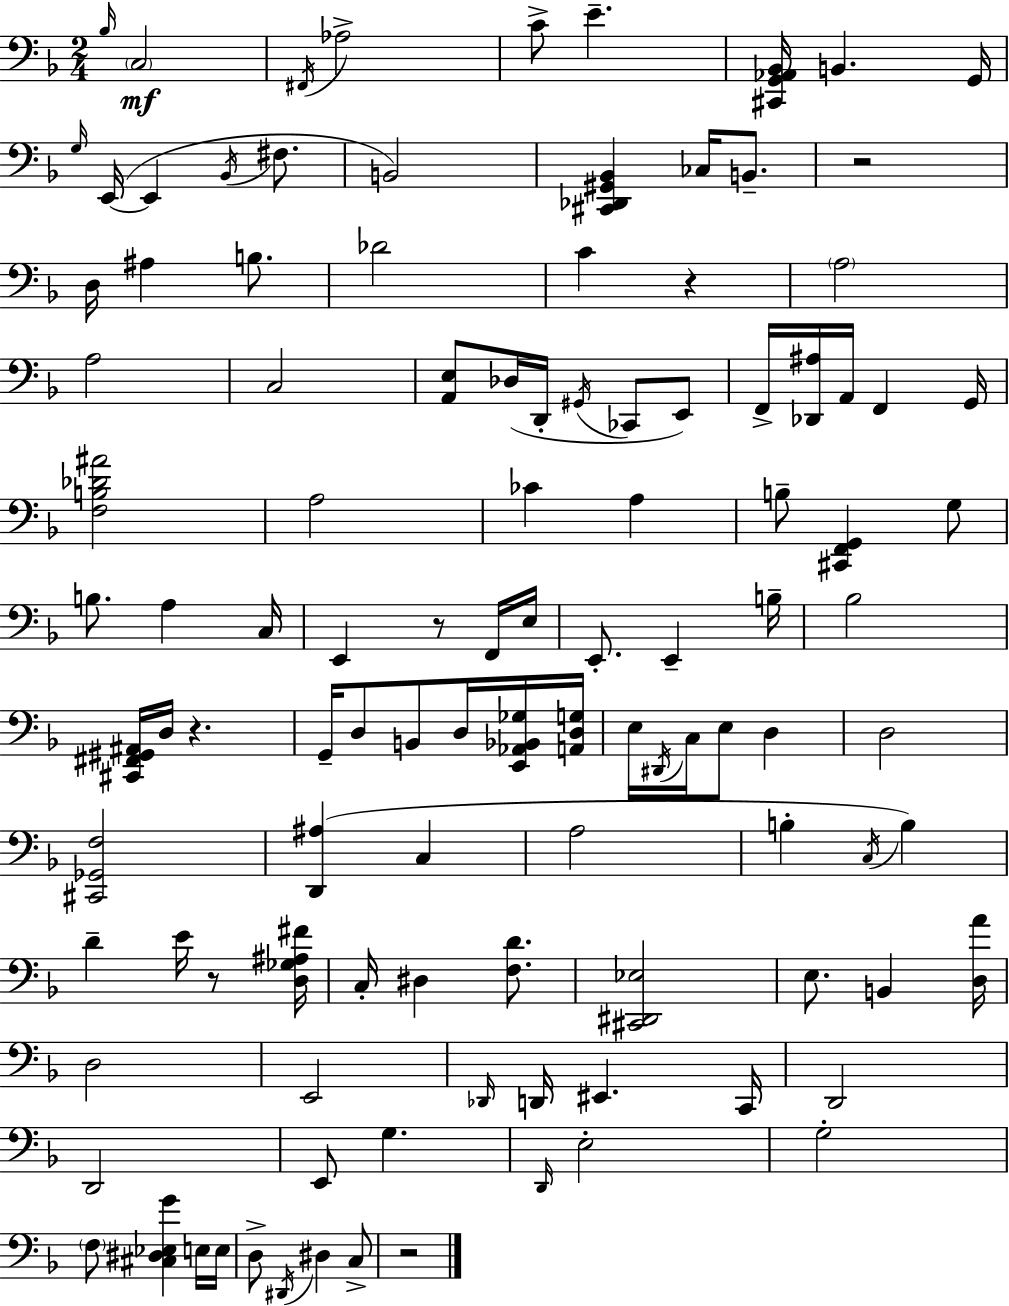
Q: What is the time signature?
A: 2/4